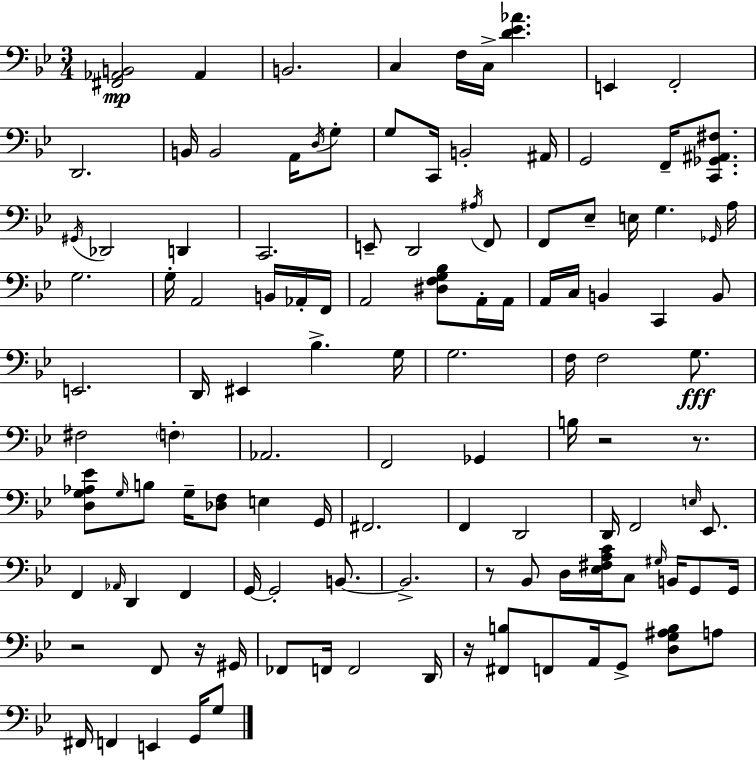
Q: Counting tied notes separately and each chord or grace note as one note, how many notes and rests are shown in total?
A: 119